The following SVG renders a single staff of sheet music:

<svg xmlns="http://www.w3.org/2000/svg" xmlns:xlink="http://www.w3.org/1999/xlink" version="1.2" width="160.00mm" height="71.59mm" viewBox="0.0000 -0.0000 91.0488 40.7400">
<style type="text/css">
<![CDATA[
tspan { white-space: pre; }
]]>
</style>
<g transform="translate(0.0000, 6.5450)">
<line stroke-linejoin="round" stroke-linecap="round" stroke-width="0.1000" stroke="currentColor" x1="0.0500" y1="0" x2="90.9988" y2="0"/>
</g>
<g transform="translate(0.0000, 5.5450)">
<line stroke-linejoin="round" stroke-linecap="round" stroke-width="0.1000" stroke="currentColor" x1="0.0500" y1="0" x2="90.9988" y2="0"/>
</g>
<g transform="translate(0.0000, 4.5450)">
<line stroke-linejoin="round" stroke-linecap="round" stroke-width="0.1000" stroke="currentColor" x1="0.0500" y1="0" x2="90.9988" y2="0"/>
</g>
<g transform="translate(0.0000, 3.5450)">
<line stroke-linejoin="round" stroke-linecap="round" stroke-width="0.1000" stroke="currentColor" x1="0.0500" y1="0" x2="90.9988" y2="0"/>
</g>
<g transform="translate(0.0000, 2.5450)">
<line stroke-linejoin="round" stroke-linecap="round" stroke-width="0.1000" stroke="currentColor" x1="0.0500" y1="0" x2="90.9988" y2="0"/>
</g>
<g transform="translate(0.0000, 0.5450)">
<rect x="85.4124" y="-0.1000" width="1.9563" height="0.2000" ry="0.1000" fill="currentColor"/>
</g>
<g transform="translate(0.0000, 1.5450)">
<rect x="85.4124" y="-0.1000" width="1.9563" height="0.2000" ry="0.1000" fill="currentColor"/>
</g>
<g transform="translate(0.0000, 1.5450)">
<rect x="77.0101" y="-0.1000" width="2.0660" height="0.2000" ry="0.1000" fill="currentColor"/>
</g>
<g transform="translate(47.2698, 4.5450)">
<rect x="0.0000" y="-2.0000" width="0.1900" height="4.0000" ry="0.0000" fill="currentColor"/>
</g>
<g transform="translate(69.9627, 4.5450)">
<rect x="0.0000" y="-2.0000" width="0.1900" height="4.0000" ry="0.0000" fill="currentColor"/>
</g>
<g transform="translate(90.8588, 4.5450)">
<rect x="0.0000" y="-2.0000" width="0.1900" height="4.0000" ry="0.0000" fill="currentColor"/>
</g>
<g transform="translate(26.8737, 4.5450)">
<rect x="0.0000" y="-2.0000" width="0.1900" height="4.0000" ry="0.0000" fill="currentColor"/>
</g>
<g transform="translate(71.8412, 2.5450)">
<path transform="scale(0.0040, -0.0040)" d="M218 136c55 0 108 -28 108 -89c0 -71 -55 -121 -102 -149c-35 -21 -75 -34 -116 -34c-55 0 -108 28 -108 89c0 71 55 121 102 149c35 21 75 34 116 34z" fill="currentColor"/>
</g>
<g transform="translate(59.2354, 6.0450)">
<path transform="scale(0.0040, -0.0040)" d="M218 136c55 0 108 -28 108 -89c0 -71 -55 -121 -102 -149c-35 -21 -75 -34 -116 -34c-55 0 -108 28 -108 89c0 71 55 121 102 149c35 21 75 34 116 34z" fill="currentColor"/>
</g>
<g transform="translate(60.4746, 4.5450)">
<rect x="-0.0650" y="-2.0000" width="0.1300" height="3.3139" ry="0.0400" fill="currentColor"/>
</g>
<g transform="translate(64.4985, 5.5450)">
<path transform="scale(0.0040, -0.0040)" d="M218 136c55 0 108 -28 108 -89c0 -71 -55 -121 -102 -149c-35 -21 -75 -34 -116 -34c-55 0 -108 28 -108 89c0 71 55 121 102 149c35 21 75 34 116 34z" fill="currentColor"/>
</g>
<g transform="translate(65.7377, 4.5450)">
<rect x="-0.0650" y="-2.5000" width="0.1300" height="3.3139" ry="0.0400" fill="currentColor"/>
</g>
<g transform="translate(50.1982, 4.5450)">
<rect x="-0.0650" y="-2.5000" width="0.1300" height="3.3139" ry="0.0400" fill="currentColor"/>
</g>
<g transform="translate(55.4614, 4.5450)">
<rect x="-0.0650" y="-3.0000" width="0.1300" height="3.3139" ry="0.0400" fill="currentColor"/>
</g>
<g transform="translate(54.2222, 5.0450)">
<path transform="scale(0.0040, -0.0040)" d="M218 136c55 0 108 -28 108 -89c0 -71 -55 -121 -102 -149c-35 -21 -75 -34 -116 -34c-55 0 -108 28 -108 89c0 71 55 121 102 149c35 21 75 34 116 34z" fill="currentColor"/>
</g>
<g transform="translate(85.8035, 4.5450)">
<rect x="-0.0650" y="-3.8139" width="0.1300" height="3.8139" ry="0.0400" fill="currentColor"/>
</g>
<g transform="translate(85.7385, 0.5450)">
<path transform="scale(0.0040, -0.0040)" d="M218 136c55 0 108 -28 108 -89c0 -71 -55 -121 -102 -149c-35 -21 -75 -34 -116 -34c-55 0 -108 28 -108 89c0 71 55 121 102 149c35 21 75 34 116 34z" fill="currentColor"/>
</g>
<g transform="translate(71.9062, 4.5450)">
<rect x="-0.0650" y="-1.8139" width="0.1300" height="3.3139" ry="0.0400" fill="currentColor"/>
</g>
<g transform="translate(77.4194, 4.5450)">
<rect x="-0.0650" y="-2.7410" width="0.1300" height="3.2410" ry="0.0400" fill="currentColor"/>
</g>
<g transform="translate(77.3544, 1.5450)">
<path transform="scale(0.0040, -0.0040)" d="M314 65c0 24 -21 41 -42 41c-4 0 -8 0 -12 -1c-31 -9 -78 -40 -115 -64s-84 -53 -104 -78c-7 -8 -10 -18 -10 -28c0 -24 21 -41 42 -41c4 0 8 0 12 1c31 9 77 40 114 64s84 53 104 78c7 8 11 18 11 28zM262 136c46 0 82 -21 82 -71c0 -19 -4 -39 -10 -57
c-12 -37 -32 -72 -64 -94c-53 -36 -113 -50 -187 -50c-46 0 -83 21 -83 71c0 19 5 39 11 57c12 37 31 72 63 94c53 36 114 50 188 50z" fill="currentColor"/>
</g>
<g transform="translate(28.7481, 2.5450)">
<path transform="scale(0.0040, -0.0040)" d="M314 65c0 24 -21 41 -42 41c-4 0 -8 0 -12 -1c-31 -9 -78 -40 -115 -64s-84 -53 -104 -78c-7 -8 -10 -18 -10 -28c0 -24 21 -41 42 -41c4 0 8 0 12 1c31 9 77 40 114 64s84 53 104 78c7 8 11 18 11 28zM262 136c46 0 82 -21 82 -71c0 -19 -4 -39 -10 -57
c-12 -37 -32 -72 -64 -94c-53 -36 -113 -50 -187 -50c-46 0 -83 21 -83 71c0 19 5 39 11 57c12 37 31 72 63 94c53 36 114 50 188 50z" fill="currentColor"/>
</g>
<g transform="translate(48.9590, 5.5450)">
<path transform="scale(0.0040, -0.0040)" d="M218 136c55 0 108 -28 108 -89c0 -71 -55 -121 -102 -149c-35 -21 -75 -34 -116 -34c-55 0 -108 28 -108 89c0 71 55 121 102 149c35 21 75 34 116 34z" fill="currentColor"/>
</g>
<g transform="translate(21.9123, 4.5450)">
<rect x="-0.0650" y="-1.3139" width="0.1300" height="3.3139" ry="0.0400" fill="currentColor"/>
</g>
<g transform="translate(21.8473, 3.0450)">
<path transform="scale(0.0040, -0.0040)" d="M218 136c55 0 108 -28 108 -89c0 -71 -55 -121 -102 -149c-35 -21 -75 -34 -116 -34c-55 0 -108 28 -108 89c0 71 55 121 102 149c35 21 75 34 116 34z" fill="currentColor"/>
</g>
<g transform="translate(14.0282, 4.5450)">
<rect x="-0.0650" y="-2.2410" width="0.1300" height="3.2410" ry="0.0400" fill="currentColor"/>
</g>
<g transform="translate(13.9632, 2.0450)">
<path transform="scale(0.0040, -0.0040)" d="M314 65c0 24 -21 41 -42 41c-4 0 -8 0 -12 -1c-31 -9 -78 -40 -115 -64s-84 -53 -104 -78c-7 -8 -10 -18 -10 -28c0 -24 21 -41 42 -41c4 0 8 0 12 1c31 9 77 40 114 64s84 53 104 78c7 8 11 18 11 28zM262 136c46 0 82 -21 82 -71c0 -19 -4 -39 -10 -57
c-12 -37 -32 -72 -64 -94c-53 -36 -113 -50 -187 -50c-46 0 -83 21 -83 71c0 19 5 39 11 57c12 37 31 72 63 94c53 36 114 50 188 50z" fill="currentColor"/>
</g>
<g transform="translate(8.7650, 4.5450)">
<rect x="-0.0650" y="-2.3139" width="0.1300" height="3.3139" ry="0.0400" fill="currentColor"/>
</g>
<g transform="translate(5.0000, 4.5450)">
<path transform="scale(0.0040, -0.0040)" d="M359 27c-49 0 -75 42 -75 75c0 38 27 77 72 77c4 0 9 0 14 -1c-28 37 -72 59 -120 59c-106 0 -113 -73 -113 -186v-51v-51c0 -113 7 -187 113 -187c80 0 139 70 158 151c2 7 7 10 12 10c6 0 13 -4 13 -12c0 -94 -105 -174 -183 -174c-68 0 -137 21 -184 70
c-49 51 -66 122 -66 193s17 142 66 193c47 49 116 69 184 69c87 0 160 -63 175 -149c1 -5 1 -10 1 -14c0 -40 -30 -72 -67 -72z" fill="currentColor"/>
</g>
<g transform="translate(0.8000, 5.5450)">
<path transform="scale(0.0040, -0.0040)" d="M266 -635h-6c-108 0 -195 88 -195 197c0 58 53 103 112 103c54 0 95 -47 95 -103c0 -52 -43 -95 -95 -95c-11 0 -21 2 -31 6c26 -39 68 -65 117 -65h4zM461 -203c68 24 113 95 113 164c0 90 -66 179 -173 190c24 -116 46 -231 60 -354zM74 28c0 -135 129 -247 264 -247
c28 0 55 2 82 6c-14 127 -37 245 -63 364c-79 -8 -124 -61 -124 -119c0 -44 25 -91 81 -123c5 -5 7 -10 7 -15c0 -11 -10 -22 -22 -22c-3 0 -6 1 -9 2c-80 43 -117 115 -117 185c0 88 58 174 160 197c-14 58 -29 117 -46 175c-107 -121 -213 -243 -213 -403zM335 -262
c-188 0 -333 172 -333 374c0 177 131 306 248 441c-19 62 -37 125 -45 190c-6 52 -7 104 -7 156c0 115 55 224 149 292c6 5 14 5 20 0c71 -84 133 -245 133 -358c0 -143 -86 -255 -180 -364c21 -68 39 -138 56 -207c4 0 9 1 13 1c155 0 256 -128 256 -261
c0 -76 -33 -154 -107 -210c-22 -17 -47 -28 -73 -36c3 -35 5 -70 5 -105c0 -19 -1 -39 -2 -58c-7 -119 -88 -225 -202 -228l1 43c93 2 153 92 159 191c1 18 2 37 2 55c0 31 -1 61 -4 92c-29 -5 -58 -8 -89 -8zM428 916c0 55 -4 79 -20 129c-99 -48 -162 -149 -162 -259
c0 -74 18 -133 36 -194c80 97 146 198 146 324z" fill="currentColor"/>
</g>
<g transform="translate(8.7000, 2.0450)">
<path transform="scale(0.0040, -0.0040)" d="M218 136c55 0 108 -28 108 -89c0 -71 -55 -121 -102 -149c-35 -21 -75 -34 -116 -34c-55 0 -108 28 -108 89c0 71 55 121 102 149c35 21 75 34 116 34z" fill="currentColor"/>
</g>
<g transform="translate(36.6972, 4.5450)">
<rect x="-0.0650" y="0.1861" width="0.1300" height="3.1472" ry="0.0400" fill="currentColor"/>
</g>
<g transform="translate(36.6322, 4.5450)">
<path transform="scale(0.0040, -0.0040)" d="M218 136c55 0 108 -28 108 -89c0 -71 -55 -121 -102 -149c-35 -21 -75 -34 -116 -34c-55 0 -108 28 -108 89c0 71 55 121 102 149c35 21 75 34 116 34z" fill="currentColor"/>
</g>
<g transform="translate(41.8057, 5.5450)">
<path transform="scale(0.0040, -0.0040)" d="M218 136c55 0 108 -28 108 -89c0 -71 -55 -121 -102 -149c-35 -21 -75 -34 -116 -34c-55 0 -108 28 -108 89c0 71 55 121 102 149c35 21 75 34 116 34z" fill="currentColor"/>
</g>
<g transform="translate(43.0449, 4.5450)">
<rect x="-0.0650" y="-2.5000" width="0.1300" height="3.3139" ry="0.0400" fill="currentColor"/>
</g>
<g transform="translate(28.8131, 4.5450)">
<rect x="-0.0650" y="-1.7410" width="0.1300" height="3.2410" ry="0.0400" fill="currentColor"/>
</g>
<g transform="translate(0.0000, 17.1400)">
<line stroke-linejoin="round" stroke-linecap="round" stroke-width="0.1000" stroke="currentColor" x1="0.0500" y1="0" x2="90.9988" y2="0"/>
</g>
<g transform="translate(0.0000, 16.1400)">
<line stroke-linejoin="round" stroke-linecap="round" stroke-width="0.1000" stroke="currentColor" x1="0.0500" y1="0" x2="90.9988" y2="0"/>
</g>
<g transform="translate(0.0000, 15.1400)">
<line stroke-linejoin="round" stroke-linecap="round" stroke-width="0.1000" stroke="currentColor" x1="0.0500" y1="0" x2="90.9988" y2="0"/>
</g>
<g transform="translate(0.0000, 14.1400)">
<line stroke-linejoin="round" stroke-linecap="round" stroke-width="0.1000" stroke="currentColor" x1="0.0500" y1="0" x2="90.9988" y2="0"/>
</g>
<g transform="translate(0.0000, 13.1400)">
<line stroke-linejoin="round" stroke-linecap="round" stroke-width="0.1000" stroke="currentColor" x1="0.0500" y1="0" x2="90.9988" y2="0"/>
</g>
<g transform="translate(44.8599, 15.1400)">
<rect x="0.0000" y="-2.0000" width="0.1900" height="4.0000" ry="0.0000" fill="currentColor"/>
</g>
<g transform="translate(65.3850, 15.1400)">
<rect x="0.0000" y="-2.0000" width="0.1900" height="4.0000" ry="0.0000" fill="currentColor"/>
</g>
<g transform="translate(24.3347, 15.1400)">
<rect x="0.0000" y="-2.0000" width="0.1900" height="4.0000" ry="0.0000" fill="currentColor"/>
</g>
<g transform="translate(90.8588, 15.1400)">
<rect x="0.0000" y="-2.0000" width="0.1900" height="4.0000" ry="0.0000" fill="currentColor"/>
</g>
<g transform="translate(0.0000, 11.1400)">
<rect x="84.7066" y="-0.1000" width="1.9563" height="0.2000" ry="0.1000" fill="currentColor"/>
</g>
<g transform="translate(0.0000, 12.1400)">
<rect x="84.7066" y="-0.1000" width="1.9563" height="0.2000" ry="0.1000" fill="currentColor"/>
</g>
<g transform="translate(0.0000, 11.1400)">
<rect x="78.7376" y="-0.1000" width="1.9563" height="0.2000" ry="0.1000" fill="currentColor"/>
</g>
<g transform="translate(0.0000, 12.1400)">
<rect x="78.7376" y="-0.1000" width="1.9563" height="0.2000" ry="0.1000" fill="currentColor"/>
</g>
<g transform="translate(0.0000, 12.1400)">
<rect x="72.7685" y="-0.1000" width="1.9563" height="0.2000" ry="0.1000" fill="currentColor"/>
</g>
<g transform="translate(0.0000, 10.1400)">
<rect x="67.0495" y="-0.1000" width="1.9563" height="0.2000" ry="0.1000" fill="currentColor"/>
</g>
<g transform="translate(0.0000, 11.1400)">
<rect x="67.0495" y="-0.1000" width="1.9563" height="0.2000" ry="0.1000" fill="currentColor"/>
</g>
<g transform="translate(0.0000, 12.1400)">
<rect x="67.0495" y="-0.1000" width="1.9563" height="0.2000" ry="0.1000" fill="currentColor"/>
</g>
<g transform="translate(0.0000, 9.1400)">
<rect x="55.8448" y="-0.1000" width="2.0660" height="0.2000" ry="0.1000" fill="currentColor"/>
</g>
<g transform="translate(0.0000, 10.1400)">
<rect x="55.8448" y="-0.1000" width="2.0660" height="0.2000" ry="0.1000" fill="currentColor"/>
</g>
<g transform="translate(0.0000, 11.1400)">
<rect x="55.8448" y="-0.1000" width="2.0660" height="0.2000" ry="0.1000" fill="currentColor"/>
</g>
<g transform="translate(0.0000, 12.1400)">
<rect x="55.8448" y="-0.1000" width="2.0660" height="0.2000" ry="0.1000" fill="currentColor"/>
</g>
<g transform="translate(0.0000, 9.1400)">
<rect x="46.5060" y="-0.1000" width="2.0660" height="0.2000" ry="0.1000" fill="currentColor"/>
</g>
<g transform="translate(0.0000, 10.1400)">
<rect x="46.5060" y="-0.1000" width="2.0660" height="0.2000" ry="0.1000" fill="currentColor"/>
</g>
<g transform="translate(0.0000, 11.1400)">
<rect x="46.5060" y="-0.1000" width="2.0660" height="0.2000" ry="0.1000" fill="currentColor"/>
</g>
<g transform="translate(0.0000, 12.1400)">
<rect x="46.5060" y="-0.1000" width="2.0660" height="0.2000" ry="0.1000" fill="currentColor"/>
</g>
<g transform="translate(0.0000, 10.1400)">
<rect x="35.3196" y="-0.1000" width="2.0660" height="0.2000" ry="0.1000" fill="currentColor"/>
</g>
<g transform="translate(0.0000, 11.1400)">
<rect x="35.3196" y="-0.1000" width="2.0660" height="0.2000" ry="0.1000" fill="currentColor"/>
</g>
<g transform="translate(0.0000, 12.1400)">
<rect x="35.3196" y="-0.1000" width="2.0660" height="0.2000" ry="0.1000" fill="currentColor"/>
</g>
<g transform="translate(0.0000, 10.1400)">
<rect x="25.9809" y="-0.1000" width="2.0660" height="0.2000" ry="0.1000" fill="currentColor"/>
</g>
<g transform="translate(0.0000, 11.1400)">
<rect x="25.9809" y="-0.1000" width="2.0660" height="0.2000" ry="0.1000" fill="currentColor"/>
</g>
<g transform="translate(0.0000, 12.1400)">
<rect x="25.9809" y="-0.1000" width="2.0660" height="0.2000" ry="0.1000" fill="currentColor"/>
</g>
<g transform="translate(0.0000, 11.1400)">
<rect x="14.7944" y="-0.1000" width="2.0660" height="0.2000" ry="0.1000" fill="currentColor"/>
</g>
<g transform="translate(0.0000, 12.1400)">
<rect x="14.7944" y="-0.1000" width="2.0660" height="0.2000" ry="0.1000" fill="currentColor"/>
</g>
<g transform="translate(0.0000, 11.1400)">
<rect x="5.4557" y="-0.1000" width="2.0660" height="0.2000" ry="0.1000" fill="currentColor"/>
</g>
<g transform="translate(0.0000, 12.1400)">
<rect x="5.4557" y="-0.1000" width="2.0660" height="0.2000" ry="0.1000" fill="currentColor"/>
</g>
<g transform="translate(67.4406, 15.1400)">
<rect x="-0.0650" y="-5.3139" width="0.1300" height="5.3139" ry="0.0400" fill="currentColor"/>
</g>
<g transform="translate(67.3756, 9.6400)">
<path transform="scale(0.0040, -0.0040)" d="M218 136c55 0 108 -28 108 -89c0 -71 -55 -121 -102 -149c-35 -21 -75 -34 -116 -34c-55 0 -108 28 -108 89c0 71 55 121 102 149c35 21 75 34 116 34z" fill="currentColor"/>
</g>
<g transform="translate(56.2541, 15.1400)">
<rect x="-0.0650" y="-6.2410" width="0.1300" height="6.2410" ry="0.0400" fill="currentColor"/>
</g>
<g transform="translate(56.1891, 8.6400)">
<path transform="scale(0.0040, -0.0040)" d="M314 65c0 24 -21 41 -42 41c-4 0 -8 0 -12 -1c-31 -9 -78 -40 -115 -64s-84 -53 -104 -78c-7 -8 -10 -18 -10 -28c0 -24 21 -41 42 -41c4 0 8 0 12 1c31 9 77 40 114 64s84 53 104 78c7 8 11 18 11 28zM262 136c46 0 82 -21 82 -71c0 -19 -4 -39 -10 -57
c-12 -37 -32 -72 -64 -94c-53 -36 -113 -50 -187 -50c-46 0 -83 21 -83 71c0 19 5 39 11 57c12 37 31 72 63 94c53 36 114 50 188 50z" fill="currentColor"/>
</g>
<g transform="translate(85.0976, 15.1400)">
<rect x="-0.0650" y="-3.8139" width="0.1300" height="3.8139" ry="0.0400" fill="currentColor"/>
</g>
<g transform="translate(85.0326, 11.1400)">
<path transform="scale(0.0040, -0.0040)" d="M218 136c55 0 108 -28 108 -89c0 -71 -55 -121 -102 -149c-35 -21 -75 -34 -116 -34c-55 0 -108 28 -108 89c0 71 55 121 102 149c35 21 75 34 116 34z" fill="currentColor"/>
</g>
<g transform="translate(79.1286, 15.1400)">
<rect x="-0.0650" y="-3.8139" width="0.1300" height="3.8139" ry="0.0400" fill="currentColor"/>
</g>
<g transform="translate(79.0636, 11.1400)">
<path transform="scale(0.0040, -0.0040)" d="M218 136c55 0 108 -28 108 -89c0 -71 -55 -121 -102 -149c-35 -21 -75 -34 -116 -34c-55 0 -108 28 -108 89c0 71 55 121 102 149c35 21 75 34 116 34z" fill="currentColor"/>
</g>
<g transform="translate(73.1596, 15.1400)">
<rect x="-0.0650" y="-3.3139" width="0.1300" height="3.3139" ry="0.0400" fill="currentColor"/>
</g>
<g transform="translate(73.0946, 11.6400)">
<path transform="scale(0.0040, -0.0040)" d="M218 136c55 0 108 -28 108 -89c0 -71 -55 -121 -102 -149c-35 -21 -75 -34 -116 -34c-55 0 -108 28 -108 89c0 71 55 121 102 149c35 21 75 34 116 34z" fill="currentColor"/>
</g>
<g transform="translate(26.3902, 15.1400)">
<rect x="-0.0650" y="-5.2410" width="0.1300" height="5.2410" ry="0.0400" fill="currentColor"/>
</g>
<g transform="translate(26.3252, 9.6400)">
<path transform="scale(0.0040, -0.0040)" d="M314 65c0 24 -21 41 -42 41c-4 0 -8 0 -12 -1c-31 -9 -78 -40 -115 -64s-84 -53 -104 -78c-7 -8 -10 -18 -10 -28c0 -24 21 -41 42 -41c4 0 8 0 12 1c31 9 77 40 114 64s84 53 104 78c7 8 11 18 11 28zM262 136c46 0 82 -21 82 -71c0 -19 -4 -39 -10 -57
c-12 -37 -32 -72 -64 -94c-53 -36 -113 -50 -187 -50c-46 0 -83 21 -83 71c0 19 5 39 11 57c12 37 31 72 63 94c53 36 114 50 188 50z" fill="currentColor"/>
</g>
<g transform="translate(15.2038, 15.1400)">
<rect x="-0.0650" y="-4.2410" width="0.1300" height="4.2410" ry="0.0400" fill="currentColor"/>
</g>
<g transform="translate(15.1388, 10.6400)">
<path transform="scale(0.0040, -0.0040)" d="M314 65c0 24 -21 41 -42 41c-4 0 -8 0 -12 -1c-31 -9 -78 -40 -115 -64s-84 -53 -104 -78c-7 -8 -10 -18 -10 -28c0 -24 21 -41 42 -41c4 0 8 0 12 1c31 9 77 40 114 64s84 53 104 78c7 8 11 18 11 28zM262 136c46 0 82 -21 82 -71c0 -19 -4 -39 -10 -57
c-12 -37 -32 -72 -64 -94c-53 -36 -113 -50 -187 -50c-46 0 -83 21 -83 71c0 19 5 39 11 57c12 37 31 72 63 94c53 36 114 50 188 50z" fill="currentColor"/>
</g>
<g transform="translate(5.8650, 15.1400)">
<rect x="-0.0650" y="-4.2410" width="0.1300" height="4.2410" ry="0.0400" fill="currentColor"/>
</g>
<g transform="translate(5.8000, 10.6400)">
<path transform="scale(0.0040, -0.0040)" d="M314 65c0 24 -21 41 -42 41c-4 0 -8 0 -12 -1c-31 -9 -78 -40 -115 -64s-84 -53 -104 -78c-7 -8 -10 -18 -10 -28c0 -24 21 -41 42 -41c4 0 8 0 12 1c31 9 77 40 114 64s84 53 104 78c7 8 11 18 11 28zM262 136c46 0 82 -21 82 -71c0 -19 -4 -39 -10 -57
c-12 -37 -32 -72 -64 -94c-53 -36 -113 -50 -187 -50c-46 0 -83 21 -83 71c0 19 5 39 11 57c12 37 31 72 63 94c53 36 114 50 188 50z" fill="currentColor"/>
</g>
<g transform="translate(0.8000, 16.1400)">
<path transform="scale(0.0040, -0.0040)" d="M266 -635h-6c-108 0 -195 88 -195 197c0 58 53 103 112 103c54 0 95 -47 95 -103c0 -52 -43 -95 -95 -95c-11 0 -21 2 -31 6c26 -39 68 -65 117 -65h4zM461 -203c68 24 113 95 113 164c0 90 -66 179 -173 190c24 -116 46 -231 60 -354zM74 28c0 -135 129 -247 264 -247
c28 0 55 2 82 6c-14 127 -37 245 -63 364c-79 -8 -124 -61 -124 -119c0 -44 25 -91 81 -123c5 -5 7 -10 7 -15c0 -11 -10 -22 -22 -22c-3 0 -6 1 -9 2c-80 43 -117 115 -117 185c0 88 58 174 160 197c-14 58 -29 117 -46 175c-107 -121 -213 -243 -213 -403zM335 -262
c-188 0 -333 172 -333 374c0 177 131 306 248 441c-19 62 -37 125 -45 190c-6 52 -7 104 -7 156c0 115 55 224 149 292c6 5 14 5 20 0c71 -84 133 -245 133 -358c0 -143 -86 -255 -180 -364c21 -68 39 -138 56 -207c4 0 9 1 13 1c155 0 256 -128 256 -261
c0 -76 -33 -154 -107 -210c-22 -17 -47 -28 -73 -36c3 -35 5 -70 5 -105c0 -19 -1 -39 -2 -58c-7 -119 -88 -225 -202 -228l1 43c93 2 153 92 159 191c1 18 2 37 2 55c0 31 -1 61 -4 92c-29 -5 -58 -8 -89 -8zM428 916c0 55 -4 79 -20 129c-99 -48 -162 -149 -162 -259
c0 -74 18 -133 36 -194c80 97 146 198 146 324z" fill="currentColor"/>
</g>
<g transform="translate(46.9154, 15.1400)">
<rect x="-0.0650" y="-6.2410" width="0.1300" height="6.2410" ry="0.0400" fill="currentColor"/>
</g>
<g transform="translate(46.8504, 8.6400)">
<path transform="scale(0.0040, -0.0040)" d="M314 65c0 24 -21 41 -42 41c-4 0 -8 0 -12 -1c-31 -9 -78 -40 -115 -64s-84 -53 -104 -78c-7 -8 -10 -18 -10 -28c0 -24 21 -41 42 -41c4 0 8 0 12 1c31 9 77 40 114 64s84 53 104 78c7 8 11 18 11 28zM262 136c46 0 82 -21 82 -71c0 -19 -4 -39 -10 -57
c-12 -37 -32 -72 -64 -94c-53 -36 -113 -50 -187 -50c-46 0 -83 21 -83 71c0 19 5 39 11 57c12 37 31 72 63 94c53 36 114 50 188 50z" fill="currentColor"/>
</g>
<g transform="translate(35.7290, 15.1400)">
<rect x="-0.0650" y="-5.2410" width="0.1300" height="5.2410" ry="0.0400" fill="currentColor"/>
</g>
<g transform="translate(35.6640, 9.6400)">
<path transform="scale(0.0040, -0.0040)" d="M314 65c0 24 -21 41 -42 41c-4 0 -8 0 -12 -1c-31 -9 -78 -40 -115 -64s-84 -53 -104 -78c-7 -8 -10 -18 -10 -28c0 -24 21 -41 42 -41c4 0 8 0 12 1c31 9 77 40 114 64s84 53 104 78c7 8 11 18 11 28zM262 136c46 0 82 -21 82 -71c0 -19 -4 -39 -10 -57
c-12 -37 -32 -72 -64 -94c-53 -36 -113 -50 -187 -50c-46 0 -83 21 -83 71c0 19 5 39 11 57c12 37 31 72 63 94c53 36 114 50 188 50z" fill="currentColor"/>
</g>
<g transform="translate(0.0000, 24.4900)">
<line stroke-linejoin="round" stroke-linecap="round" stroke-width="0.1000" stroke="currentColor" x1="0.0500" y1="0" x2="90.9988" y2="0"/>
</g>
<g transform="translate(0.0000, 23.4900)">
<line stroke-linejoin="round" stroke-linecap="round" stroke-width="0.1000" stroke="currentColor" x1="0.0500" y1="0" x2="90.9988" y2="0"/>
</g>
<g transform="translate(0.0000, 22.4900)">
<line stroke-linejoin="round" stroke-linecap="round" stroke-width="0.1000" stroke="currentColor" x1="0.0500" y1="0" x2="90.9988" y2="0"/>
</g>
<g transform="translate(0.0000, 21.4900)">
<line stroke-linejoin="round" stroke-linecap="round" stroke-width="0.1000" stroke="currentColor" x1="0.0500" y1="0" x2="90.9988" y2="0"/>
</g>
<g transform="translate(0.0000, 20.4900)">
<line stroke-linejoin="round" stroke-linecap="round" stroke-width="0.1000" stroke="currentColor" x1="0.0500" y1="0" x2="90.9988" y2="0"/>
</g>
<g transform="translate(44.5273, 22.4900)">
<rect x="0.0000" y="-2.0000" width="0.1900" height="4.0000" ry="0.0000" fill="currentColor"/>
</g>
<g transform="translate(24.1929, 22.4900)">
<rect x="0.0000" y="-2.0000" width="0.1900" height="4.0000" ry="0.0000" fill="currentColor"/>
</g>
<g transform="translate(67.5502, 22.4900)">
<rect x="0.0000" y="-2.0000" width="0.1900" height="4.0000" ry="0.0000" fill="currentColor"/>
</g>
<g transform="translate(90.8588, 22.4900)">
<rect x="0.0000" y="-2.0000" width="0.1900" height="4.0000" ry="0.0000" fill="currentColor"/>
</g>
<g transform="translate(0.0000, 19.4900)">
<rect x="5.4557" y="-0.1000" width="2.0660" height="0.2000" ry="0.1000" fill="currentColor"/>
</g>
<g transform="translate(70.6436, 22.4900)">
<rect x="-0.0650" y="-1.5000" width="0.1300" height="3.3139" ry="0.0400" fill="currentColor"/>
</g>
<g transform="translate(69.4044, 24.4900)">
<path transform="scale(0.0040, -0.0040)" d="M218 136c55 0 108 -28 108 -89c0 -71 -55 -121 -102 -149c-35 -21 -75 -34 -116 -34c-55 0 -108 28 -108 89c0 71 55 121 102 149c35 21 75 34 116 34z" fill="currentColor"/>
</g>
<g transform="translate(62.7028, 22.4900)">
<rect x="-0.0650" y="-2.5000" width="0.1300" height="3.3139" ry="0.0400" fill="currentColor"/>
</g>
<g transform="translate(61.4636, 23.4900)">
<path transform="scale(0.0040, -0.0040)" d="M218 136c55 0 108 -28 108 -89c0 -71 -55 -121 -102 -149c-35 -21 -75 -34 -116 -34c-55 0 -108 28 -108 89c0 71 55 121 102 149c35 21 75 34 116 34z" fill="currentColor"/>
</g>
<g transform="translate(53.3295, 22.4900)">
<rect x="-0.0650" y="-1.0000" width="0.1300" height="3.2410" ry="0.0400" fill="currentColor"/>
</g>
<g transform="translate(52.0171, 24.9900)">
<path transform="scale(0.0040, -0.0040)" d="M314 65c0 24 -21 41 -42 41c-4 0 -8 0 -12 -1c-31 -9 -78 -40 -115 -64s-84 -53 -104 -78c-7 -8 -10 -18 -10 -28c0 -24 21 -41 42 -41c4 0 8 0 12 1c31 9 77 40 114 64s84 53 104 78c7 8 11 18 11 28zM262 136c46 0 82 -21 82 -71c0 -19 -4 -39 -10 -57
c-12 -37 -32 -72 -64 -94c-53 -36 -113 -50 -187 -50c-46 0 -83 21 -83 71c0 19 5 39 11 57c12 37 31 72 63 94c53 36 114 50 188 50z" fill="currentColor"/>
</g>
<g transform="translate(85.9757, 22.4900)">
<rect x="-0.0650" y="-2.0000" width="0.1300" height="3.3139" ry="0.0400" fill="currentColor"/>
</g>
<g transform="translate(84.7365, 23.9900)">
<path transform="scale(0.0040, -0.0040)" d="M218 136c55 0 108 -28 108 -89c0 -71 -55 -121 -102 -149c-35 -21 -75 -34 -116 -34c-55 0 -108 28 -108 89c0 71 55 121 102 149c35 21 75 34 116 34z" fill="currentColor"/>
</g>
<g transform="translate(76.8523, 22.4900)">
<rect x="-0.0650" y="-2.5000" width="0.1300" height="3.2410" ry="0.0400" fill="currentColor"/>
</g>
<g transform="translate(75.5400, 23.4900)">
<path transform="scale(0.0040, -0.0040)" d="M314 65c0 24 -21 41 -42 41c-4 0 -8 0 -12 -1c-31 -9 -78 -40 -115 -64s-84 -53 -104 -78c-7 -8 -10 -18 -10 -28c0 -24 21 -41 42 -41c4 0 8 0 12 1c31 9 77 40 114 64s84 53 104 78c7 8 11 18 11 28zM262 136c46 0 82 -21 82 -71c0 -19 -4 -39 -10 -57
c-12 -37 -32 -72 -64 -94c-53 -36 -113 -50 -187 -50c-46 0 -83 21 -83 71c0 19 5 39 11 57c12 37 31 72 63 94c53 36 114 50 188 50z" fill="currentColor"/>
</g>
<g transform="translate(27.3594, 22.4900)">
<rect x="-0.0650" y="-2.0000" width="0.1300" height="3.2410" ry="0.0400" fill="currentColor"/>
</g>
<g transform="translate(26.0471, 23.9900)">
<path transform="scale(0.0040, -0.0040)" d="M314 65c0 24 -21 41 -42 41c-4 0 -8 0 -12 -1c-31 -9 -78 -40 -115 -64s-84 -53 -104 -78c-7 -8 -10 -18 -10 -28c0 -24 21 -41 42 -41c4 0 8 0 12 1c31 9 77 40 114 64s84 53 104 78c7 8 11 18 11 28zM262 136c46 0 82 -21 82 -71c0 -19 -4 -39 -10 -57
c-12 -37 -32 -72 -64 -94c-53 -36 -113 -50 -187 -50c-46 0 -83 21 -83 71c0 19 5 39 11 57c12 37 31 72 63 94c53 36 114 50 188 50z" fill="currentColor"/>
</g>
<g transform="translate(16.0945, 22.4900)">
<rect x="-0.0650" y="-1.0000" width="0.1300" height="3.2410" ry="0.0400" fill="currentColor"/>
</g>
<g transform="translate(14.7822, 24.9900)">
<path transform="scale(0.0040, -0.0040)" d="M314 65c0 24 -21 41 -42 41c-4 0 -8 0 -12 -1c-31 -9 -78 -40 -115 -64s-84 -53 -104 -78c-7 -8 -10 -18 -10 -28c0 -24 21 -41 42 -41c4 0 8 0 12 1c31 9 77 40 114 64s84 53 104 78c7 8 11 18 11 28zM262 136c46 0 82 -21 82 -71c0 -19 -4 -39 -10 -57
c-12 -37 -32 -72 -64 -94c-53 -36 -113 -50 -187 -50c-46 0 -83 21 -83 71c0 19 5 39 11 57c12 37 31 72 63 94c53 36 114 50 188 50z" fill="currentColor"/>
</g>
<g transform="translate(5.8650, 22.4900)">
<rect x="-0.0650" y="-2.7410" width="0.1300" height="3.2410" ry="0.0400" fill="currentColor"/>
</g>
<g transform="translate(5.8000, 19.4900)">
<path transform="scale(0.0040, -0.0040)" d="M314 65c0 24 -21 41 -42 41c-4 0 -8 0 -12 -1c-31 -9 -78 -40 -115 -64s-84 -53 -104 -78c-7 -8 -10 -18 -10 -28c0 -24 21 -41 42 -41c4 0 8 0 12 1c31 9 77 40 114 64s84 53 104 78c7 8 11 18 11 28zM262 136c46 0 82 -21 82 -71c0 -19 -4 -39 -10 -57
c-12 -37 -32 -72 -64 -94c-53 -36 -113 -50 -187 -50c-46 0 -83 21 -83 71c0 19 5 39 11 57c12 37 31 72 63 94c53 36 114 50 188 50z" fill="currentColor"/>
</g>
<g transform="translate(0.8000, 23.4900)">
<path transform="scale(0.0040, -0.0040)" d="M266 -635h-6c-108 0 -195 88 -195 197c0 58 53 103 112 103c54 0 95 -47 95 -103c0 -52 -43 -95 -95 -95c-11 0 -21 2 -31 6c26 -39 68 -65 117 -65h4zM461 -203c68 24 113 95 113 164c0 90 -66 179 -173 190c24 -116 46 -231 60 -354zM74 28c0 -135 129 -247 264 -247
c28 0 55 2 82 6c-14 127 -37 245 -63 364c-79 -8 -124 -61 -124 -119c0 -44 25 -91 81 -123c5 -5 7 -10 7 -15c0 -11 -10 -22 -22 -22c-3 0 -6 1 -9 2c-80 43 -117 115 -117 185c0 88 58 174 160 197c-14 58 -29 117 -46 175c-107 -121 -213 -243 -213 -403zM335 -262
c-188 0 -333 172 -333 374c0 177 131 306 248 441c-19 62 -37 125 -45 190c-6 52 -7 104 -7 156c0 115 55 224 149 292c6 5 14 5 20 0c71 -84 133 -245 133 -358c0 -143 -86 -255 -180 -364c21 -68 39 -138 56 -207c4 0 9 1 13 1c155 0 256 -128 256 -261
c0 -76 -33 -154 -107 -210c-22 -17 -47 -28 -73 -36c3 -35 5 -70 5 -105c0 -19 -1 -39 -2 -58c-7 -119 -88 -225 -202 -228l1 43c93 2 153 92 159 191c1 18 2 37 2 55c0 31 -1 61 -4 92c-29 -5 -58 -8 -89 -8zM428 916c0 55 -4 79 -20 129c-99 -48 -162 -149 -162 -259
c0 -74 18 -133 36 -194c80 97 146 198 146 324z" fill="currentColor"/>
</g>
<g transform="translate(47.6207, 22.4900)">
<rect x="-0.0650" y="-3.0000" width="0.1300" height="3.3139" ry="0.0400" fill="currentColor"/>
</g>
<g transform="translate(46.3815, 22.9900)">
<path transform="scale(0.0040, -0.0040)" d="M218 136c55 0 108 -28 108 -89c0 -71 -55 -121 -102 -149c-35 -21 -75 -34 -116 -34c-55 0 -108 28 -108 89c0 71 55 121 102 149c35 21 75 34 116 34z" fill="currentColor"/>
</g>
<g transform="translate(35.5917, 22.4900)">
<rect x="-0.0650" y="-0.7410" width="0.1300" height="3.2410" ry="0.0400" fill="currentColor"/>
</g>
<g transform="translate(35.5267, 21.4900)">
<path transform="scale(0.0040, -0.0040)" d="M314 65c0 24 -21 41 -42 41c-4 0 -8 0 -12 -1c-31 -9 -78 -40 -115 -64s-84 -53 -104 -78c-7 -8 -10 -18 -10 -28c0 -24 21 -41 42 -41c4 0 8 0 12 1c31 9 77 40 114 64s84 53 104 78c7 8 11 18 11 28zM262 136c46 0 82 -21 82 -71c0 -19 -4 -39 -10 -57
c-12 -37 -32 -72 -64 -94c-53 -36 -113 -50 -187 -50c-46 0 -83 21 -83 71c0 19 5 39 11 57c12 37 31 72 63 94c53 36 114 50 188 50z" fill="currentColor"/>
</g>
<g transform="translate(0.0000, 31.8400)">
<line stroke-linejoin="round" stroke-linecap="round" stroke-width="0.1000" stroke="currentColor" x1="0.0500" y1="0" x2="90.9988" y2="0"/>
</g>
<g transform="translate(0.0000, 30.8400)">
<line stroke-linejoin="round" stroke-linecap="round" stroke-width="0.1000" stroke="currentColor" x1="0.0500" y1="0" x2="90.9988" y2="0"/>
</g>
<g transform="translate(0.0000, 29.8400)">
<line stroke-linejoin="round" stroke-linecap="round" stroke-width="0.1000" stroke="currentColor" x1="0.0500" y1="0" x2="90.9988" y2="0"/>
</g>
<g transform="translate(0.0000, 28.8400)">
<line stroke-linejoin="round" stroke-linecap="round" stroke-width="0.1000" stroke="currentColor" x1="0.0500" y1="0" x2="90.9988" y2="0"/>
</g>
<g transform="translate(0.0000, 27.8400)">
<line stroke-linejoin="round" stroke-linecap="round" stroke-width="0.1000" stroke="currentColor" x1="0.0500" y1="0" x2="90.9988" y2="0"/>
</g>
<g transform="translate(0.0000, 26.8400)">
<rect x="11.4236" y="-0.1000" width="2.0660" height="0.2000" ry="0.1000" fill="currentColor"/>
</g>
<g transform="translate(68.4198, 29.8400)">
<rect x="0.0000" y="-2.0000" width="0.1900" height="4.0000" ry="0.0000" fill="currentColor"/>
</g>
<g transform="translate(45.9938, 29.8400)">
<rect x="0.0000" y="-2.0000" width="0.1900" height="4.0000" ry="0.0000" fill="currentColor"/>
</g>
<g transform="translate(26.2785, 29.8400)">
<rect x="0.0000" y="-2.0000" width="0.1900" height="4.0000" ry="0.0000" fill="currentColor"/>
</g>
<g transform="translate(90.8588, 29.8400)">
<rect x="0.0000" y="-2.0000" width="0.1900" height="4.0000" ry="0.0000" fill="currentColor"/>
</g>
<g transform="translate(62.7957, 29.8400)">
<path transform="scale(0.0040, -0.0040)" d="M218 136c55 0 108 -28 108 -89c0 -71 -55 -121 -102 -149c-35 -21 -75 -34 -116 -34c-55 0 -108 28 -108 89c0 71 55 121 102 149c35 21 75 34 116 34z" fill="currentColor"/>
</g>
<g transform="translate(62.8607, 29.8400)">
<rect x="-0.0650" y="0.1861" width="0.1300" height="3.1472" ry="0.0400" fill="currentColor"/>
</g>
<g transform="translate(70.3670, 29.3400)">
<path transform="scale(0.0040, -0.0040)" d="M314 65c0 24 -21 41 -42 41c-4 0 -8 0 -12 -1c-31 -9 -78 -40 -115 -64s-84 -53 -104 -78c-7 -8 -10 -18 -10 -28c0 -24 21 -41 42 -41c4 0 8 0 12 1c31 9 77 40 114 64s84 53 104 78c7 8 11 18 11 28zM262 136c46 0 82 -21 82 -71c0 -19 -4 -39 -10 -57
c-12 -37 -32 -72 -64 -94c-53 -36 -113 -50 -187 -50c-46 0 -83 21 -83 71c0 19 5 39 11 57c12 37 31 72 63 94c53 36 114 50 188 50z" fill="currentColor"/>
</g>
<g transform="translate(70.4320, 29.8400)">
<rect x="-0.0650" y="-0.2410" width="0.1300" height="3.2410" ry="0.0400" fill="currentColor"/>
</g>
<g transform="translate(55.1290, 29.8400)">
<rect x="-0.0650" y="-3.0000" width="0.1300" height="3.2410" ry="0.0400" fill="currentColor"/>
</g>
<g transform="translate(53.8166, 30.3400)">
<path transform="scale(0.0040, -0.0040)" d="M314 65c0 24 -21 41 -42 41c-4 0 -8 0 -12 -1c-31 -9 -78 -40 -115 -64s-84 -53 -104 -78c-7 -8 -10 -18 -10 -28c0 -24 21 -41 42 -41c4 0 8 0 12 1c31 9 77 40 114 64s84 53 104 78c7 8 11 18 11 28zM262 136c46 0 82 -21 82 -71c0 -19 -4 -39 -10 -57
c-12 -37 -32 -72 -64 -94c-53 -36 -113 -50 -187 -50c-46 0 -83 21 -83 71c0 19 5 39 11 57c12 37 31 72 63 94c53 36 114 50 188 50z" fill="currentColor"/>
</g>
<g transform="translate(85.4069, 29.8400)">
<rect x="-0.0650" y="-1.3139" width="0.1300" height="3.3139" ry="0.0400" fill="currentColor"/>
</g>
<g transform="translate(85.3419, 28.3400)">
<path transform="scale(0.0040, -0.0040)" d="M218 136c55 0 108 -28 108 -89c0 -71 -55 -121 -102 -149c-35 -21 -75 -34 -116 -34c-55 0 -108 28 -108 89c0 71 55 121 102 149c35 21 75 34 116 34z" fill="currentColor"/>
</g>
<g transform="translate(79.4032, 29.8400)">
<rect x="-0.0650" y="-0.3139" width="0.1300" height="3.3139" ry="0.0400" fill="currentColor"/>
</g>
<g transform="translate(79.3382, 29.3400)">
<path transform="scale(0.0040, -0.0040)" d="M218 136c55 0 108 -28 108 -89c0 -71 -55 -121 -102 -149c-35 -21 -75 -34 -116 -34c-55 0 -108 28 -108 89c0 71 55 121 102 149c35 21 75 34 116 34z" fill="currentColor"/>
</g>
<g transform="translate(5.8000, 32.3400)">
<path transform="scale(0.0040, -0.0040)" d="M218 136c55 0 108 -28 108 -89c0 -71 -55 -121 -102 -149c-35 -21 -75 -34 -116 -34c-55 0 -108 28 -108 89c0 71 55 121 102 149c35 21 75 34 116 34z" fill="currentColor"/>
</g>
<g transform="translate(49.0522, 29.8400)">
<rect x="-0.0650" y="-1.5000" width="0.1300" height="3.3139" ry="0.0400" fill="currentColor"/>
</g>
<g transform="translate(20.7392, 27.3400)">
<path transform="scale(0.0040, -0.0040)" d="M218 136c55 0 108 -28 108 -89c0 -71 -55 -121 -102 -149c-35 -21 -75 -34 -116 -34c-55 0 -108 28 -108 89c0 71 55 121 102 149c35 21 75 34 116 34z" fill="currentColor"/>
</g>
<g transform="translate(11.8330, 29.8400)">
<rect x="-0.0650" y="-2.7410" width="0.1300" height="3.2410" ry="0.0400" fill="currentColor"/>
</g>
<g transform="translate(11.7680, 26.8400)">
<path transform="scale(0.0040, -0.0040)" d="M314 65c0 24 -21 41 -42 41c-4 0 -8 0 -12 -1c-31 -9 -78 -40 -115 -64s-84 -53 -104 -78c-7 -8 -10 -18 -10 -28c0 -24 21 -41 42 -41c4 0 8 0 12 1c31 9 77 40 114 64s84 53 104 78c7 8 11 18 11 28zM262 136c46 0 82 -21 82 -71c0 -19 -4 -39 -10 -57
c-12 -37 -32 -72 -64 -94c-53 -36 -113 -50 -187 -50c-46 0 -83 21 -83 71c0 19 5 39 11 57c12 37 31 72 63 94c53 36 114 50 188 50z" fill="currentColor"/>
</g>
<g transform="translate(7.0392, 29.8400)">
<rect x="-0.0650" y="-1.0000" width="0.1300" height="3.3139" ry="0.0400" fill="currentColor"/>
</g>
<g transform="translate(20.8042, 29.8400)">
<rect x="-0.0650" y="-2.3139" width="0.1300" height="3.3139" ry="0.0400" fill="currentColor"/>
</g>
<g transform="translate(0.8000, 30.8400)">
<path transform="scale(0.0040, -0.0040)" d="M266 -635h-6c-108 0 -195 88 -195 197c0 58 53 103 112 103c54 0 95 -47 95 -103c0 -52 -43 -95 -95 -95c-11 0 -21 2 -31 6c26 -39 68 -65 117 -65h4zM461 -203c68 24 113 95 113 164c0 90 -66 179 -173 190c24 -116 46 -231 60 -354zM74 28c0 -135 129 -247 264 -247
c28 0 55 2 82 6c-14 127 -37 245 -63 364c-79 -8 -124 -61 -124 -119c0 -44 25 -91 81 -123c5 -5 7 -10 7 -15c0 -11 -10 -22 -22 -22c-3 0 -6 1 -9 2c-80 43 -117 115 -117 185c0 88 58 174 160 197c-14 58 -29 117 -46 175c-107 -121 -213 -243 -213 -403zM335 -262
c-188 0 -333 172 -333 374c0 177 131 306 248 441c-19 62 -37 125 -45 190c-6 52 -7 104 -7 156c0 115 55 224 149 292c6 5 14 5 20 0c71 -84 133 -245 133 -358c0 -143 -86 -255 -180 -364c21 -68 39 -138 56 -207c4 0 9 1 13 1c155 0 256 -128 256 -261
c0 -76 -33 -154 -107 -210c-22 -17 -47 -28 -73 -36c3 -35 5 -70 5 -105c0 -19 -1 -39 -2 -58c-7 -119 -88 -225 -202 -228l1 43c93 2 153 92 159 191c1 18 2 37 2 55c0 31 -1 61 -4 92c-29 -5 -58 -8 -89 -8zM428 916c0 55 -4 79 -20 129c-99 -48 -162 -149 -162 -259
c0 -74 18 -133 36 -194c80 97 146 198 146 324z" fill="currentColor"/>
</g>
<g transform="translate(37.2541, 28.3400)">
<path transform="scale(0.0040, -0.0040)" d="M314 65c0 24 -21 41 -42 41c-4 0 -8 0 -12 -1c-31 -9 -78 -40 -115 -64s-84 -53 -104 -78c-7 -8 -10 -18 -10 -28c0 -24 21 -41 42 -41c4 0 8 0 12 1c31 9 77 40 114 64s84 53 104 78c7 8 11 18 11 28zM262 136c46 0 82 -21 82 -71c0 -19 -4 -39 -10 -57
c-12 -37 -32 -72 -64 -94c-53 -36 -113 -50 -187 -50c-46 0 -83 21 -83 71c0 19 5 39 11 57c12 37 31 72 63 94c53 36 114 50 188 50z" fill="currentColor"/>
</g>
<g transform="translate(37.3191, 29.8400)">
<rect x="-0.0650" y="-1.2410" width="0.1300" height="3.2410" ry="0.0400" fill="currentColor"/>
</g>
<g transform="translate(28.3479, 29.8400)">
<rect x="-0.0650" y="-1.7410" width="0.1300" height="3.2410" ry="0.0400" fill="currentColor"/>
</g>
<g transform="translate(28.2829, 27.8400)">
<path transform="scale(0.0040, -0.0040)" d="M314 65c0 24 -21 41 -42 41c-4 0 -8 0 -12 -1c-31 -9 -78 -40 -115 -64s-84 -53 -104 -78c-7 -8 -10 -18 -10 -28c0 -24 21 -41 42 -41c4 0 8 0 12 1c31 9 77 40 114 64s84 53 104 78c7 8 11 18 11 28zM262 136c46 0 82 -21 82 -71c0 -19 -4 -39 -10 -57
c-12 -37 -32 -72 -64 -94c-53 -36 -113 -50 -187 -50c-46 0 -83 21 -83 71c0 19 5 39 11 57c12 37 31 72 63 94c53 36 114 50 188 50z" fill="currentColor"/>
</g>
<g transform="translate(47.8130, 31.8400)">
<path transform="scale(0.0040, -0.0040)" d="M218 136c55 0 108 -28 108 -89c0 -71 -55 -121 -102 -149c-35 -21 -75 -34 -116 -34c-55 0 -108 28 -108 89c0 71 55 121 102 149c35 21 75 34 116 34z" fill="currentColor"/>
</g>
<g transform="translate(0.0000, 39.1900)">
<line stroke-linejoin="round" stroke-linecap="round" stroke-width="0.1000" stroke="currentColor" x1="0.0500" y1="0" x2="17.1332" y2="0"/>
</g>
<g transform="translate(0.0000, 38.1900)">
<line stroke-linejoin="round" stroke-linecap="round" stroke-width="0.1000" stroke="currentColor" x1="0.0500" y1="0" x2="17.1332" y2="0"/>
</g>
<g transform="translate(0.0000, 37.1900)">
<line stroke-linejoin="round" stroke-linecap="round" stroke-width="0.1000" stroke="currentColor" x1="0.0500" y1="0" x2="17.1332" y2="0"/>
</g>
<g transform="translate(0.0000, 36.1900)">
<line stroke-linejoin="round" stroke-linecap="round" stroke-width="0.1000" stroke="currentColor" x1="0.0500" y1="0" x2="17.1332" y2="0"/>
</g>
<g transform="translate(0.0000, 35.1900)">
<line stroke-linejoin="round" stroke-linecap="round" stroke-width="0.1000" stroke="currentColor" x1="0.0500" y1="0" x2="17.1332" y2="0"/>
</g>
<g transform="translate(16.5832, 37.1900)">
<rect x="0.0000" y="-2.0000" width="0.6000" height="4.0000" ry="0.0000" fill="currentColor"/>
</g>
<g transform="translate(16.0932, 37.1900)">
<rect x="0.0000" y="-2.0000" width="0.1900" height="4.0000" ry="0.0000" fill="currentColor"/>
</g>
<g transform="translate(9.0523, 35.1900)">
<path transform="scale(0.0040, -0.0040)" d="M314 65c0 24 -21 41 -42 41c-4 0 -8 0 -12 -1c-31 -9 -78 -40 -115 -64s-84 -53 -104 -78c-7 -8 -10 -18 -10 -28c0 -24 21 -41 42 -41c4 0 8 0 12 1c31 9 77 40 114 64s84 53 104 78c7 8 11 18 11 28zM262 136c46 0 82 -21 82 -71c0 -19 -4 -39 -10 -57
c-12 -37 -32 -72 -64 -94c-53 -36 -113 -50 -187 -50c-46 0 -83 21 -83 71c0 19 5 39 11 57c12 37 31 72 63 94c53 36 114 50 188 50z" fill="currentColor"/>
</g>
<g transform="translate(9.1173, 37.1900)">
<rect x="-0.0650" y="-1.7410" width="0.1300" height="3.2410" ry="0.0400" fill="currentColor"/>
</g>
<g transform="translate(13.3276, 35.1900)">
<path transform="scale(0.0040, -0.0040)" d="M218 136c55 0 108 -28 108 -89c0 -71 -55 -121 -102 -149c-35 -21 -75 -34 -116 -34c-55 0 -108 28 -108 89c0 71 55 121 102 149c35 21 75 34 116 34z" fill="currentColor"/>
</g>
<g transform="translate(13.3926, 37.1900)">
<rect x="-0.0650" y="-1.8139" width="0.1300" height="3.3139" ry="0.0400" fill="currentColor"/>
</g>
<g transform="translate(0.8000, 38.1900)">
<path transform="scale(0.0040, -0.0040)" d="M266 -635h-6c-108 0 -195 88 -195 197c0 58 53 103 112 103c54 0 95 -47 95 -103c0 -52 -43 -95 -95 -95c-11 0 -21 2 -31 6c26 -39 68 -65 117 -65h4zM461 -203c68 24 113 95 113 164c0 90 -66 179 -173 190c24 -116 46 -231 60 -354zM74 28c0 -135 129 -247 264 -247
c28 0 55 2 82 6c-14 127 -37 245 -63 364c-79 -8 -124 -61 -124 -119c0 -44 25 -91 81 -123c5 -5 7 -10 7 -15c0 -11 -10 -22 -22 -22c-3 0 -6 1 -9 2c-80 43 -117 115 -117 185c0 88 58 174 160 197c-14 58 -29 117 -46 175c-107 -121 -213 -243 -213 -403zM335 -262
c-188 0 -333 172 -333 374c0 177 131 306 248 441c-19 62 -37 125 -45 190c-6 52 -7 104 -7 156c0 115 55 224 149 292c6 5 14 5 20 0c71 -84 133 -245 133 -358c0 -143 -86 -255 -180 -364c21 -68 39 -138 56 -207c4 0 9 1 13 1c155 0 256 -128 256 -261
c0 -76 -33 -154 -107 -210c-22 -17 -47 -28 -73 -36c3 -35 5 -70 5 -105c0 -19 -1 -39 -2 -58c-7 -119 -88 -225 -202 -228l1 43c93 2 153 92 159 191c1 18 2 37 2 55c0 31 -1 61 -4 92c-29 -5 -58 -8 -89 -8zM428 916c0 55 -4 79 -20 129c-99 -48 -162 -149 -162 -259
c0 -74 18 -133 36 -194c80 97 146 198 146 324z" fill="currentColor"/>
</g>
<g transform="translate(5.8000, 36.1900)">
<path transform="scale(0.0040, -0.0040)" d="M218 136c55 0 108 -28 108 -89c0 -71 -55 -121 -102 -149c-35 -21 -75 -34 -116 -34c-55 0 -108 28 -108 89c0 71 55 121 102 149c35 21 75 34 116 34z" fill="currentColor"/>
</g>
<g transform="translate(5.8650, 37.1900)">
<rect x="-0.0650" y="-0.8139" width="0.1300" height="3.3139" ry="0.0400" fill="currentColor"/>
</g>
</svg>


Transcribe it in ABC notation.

X:1
T:
M:C
L:1/8
K:C
g2 g4 e2 | f4 B2 G2 | G2 A2 F2 G2 | f2 a4 c'2 |
d'4 d'4 | f'4 f'4 | a'4 a'4 | f'2 b2 c'2 c'2 |
a4 D4 | F4 d4 | A2 D4 G2 | E2 G4 F2 |
D2 a4 g2 | f4 e4 | E2 A4 B2 | c4 c2 e2 |
d2 f4 f2 |]